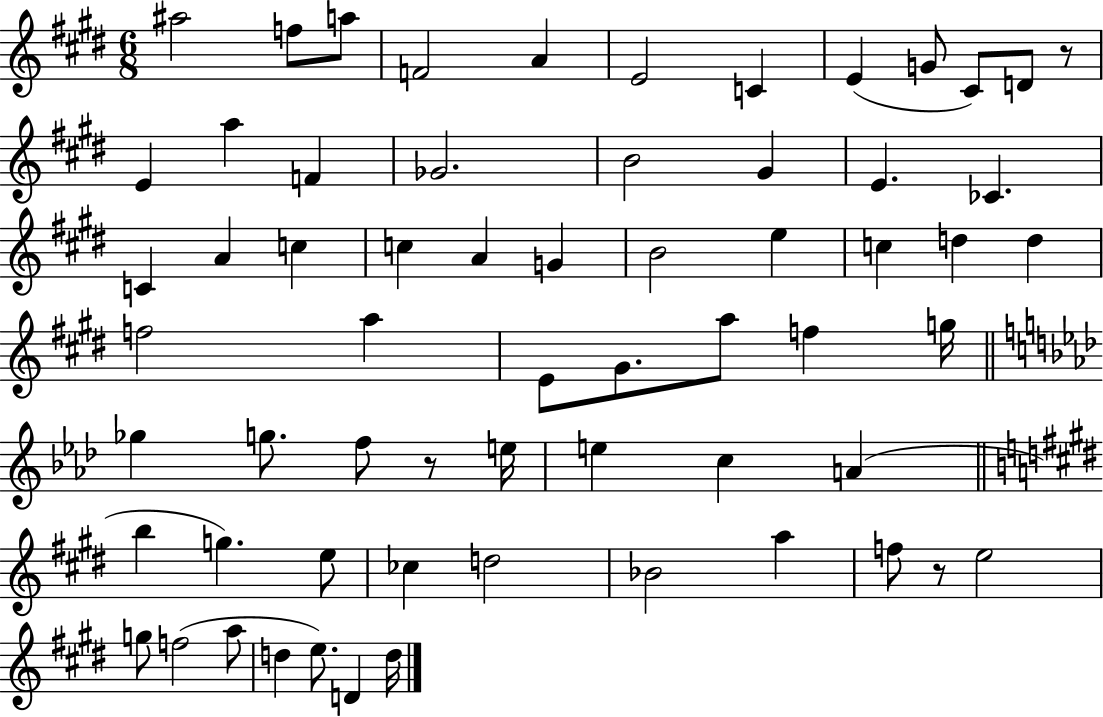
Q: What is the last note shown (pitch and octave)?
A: D5